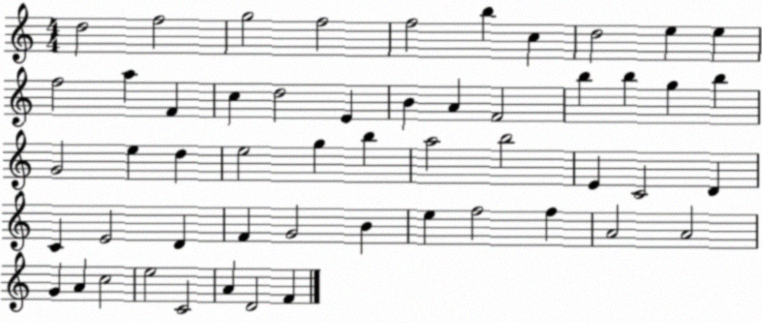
X:1
T:
M:4/4
L:1/8
K:C
d4 f4 | g4 f4 | f4 b2 c2 | d4 e2 e2 |
f4 a2 F2 | c2 d4 E2 | B2 A2 F4 | b2 b2 g2 b2 |
G4 e2 d2 | e4 g2 b2 | a4 b4 | E2 C4 D2 |
C2 E4 D2 | F2 G4 B2 | e2 f4 f2 | A4 A4 |
G2 A2 c4 | e4 C4 | A2 D4 F2 |]